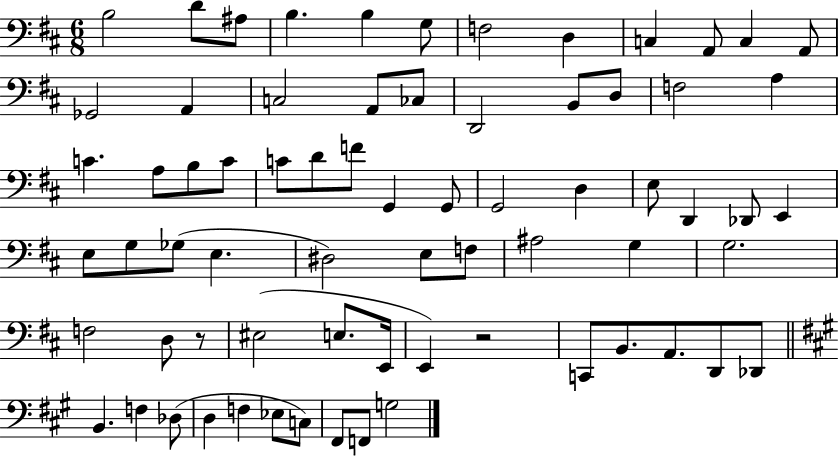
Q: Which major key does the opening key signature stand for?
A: D major